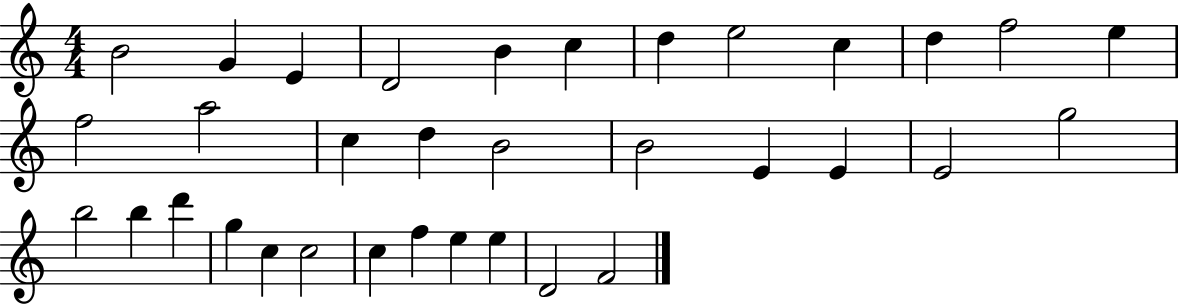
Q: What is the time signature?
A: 4/4